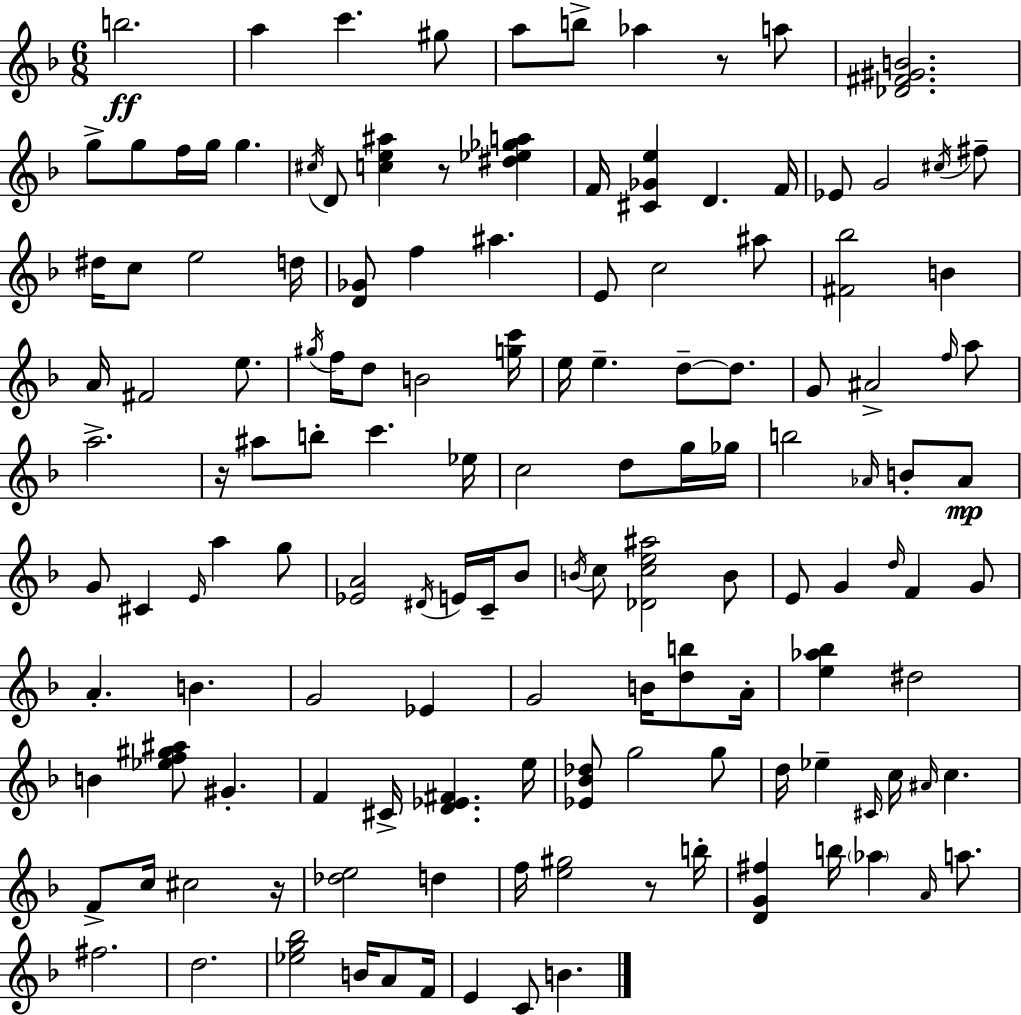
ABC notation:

X:1
T:
M:6/8
L:1/8
K:Dm
!ff!=b6 | a2 c'3 ^g | a !accent!=b _a2 z =a | [_D^F^G=B]6 |
!accent!g g f/2 g/2 g3 | {/^c/2} D [=ce^a]2 z [^d_e_g=a]2 | F/2 [^C_Ge]2 D3 F/2 | _E G4 {/^c/2} !tenuto!^f |
^d/2 c e4 =d/2 | [D_G] f2 ^a3 | E c4 ^a | [^Fb]4 =B2 |
A/2 ^F4 e3/2 | {/^g/2} f/2 d =B4 [=gc']/2 | e/2 !tenuto!e3 !tenuto!d- d3/2 | G !accent!^A4 {f/2} =a |
!accent!a6 | z/2 ^a .=b c'3 _e/2 | c4 d g/2 _g/2 | =b4 {_A/2} .=B !mp!_A |
G ^C2 {E/2} a2 g | [_EA]4 {/^D/2} =E/2 !tenuto!C/2 B | {/=B/2} c [_Dce^a]4 =B | E G2 {d/2} F2 G |
.A3 =B3 | G4 _E2 | G4 =B/2 [d=b] .A/2 | [e_ab]2 ^d4 |
=B2 [_ef^g^a] .^G3 | F2 !accent!^C/2 [D_E^F]3 =e/2 | [_EB_d] g4 g | d/2 !tenuto!_e2 {^C/2} =c/2 {^A/2} =c3 |
!accent!F c/2 ^c4 z/2 | [_de]4 =d2 | f/2 [e^g]4 z .=b/2 | [DG^f]2 =b/2 _a2 {=A/2} =a3/2 |
^f6 | d6 | [_egb]4 =B/2 A F/2 | E2 C =B3 |]